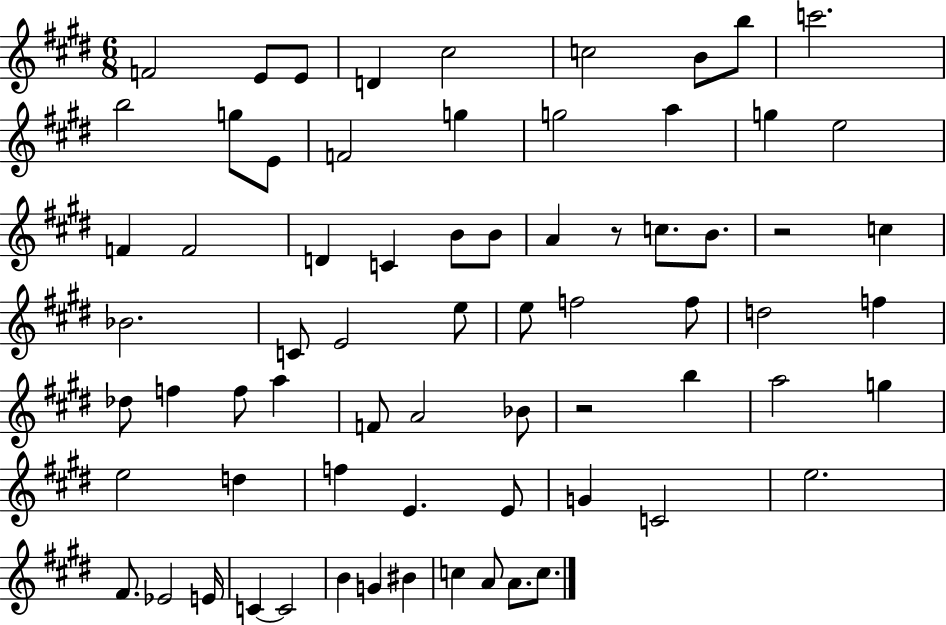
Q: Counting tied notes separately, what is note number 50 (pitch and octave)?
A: F5